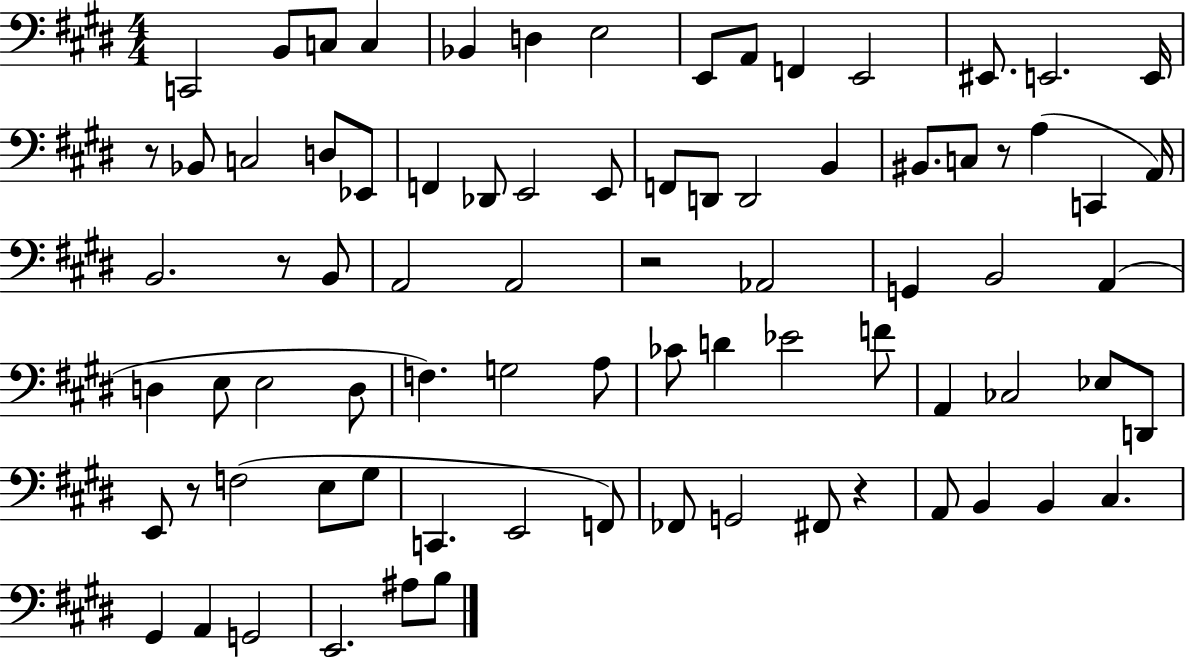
C2/h B2/e C3/e C3/q Bb2/q D3/q E3/h E2/e A2/e F2/q E2/h E#2/e. E2/h. E2/s R/e Bb2/e C3/h D3/e Eb2/e F2/q Db2/e E2/h E2/e F2/e D2/e D2/h B2/q B#2/e. C3/e R/e A3/q C2/q A2/s B2/h. R/e B2/e A2/h A2/h R/h Ab2/h G2/q B2/h A2/q D3/q E3/e E3/h D3/e F3/q. G3/h A3/e Cb4/e D4/q Eb4/h F4/e A2/q Cb3/h Eb3/e D2/e E2/e R/e F3/h E3/e G#3/e C2/q. E2/h F2/e Fb2/e G2/h F#2/e R/q A2/e B2/q B2/q C#3/q. G#2/q A2/q G2/h E2/h. A#3/e B3/e